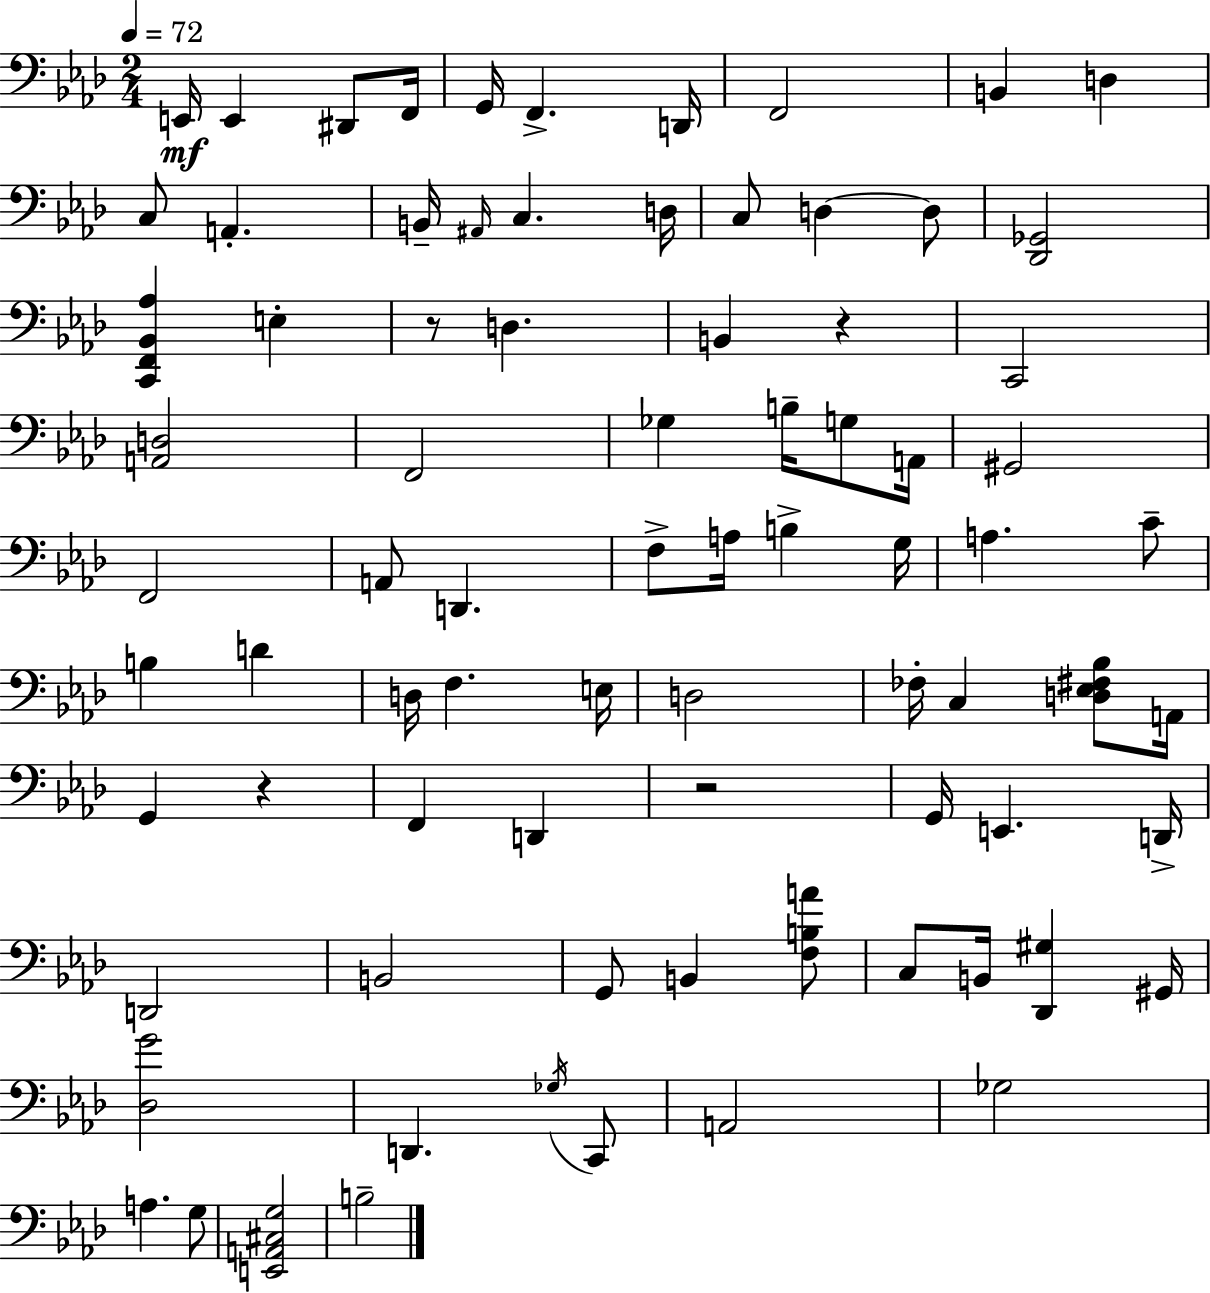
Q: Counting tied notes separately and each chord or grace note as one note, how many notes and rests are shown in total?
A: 80